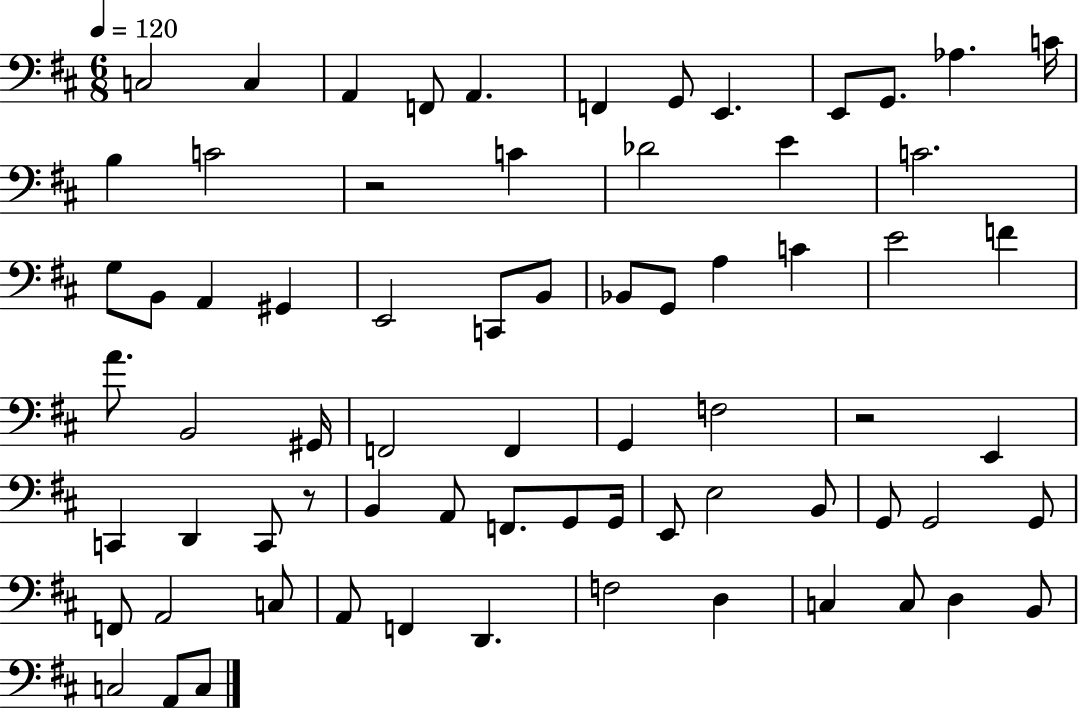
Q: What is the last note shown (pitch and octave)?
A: C3